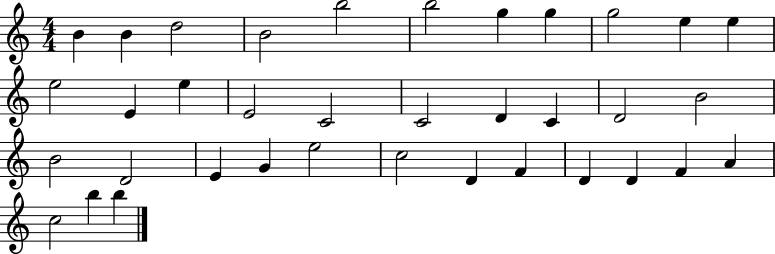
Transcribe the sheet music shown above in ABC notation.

X:1
T:
M:4/4
L:1/8
K:C
B2 B2 d4 | B4 b4 | b4 g2 g2 | g4 e2 e2 |
e4 E2 e2 | E4 C4 | C4 D2 C2 | D4 B4 |
B4 D4 | E2 G2 e4 | c4 D2 F2 | D2 D2 F2 A2 |
c4 b2 b2 |]